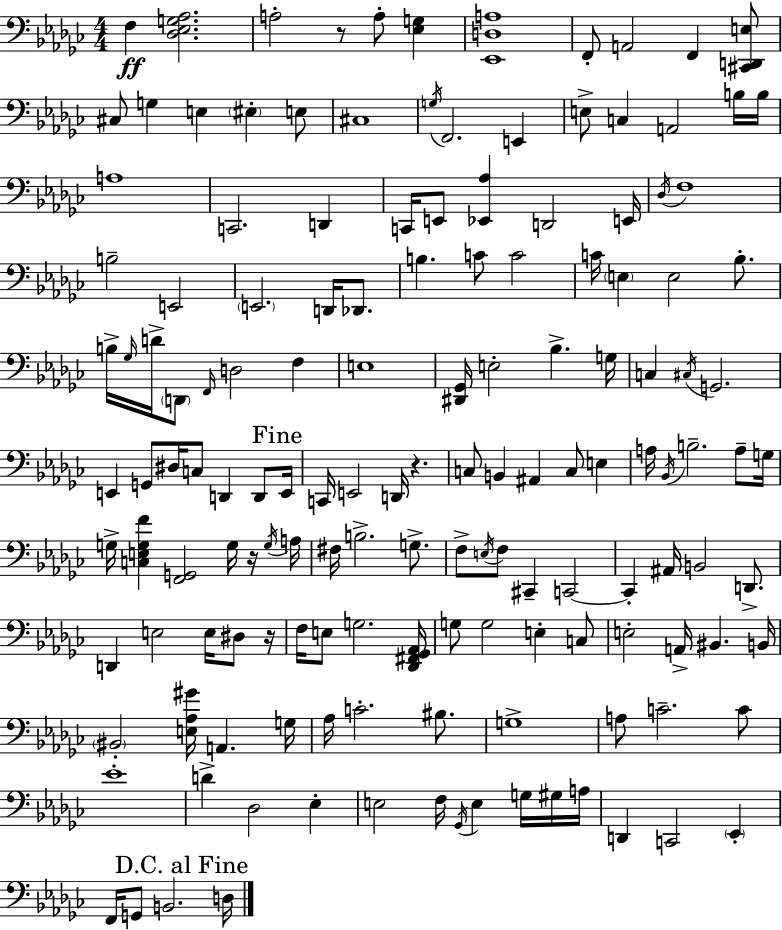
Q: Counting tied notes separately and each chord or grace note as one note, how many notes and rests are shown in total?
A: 148